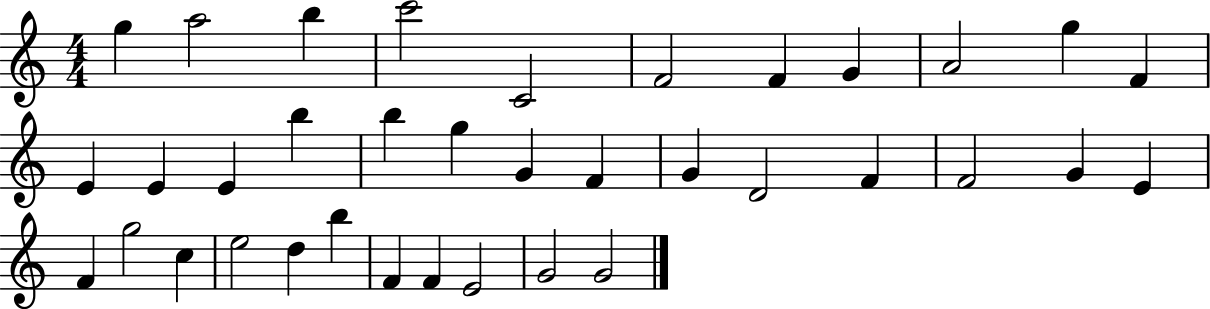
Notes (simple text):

G5/q A5/h B5/q C6/h C4/h F4/h F4/q G4/q A4/h G5/q F4/q E4/q E4/q E4/q B5/q B5/q G5/q G4/q F4/q G4/q D4/h F4/q F4/h G4/q E4/q F4/q G5/h C5/q E5/h D5/q B5/q F4/q F4/q E4/h G4/h G4/h